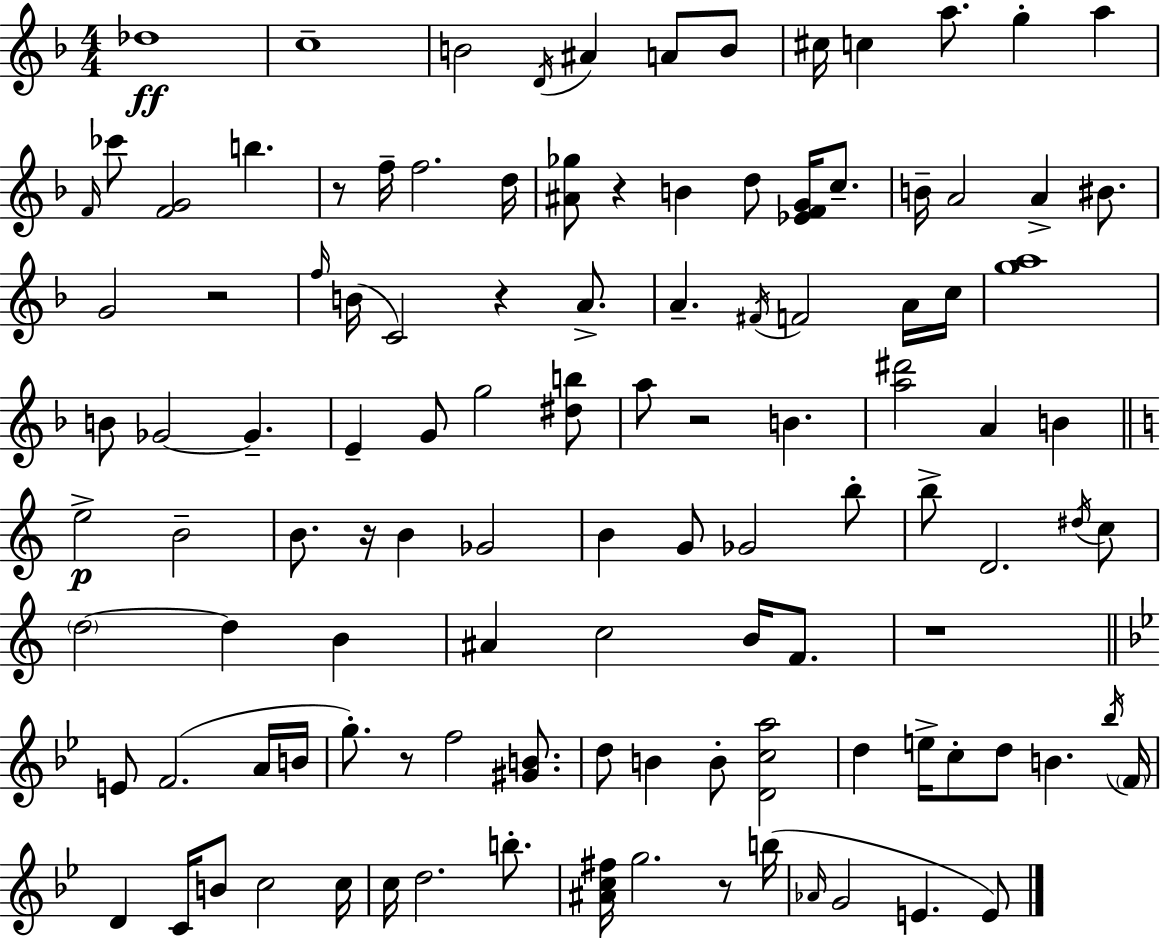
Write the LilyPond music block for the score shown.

{
  \clef treble
  \numericTimeSignature
  \time 4/4
  \key d \minor
  des''1\ff | c''1-- | b'2 \acciaccatura { d'16 } ais'4 a'8 b'8 | cis''16 c''4 a''8. g''4-. a''4 | \break \grace { f'16 } ces'''8 <f' g'>2 b''4. | r8 f''16-- f''2. d''16 | <ais' ges''>8 r4 b'4 d''8 <ees' f' g'>16 c''8.-- | b'16-- a'2 a'4-> bis'8. | \break g'2 r2 | \grace { f''16 }( b'16 c'2) r4 a'8.-> | a'4.-- \acciaccatura { fis'16 } f'2 a'16 c''16 | <g'' a''>1 | \break b'8 ges'2~ ges'4.-- | e'4-- g'8 g''2 <dis'' b''>8 | a''8 r2 b'4. | <a'' dis'''>2 a'4 b'4 | \break \bar "||" \break \key c \major e''2->\p b'2-- | b'8. r16 b'4 ges'2 | b'4 g'8 ges'2 b''8-. | b''8-> d'2. \acciaccatura { dis''16 } c''8 | \break \parenthesize d''2~ d''4 b'4 | ais'4 c''2 b'16 f'8. | r1 | \bar "||" \break \key g \minor e'8 f'2.( a'16 b'16 | g''8.-.) r8 f''2 <gis' b'>8. | d''8 b'4 b'8-. <d' c'' a''>2 | d''4 e''16-> c''8-. d''8 b'4. \acciaccatura { bes''16 } \parenthesize f'16 | \break d'4 c'16 b'8 c''2 c''16 | c''16 d''2. b''8.-. | <ais' c'' fis''>16 g''2. r8 b''16( | \grace { aes'16 } g'2 e'4. e'8) | \break \bar "|."
}